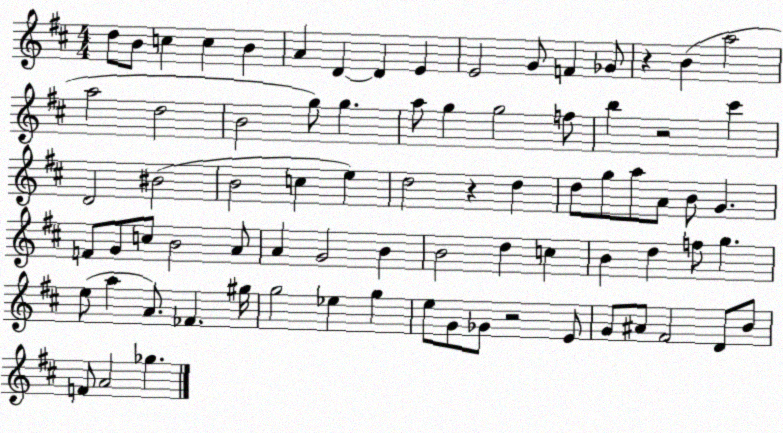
X:1
T:
M:4/4
L:1/8
K:D
d B =c2 =c2 B2 | A2 D2- D2 E2 | E4 G =F2 _G | z2 (B2 a4 |
a4 d4 | B4 g) g3 | a g2 g4 =f | b2 z4 c'2 |
D4 (^B4 | B4 =c2 e2) | d4 z2 d2 | d g a A B G3 |
=F G =c B4 A | A2 G4 B2 | B4 d2 =c2 | B2 d2 =f g3 |
(e a2 A3/2) _F3 ^g/2 | g4 _e2 g2 | e G _G z4 E | G ^A F4 D B |
=F A4 _g3 |]